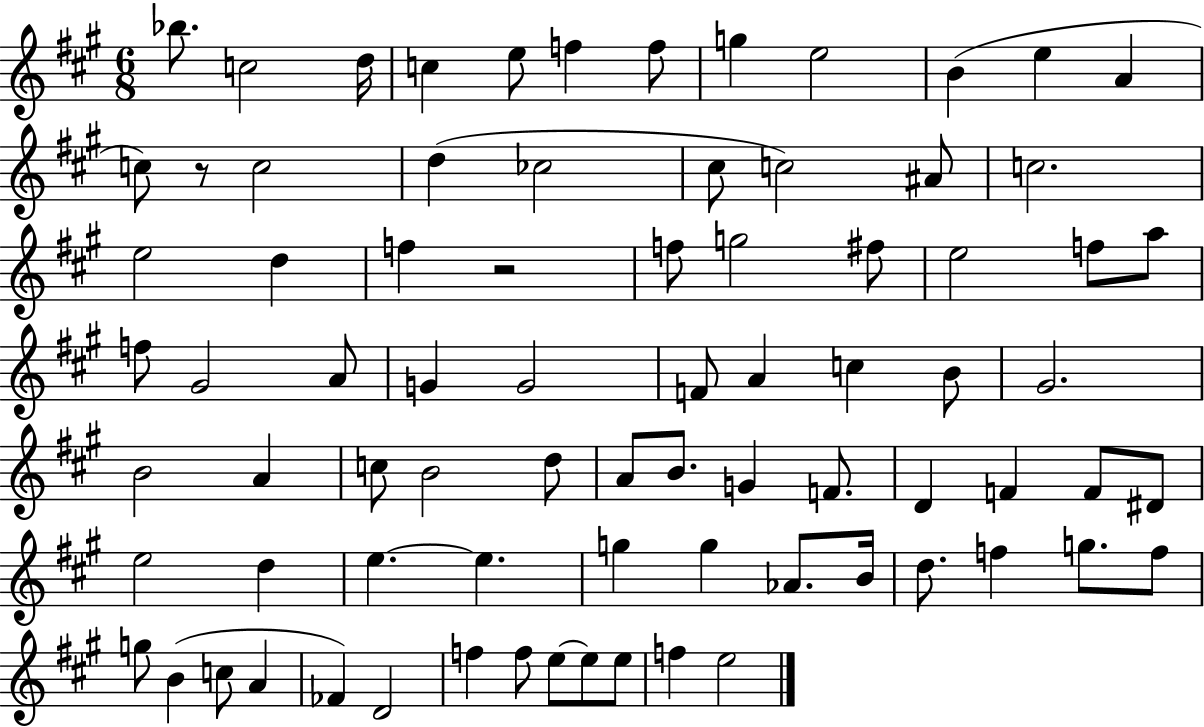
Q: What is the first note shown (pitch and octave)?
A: Bb5